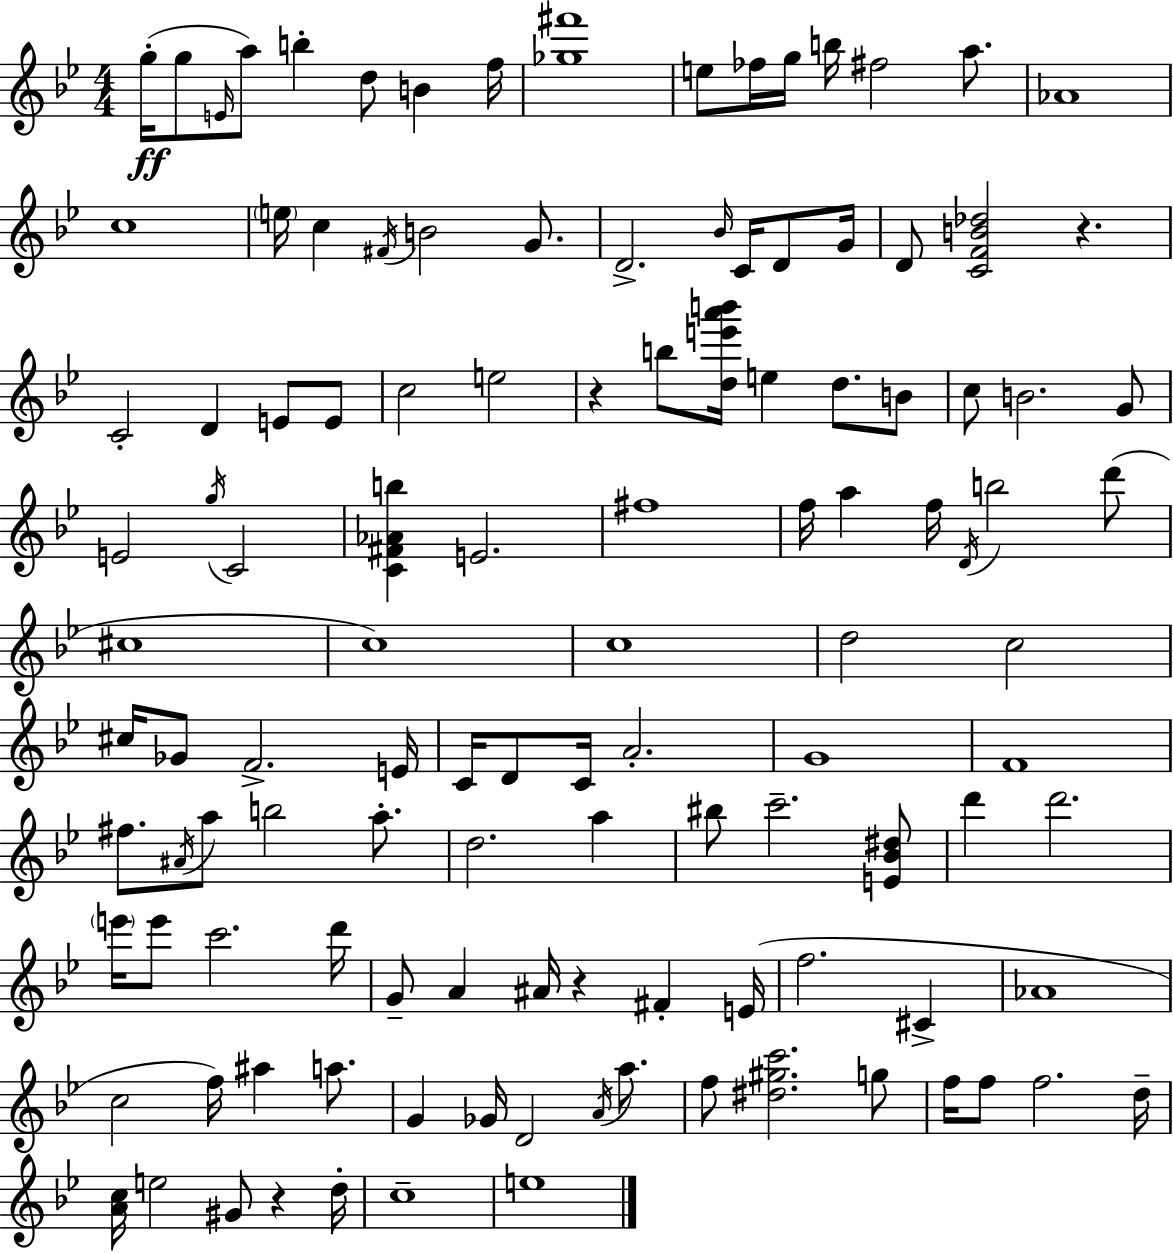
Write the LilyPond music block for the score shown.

{
  \clef treble
  \numericTimeSignature
  \time 4/4
  \key g \minor
  g''16-.(\ff g''8 \grace { e'16 } a''8) b''4-. d''8 b'4 f''16 | <ges'' fis'''>1 | e''8 fes''16 g''16 b''16 fis''2 a''8. | aes'1 | \break c''1 | \parenthesize e''16 c''4 \acciaccatura { fis'16 } b'2 g'8. | d'2.-> \grace { bes'16 } c'16 d'8 g'16 | d'8 <c' f' b' des''>2 r4. | \break c'2-. d'4 e'8 e'8 | c''2 e''2 | r4 b''8 <d'' e''' a''' b'''>16 e''4 d''8. b'8 | c''8 b'2. g'8 | \break e'2 \acciaccatura { g''16 } c'2 | <c' fis' aes' b''>4 e'2. | fis''1 | f''16 a''4 f''16 \acciaccatura { d'16 } b''2 d'''8( | \break cis''1 | c''1) | c''1 | d''2 c''2 | \break cis''16 ges'8 f'2.-> e'16 | c'16 d'8 c'16 a'2.-. | g'1 | f'1 | \break fis''8. \acciaccatura { ais'16 } a''8 b''2 a''8.-. | d''2. a''4 | bis''8 c'''2.-- <e' bes' dis''>8 | d'''4 d'''2. | \break \parenthesize e'''16 e'''8 c'''2. d'''16 | g'8-- a'4 ais'16 r4 fis'4-. e'16( | f''2. cis'4-> | aes'1 | \break c''2 f''16) ais''4 a''8. | g'4 ges'16 d'2 \acciaccatura { a'16 } a''8. | f''8 <dis'' gis'' c'''>2. g''8 | f''16 f''8 f''2. d''16-- | \break <a' c''>16 e''2 gis'8 r4 d''16-. | c''1-- | e''1 | \bar "|."
}